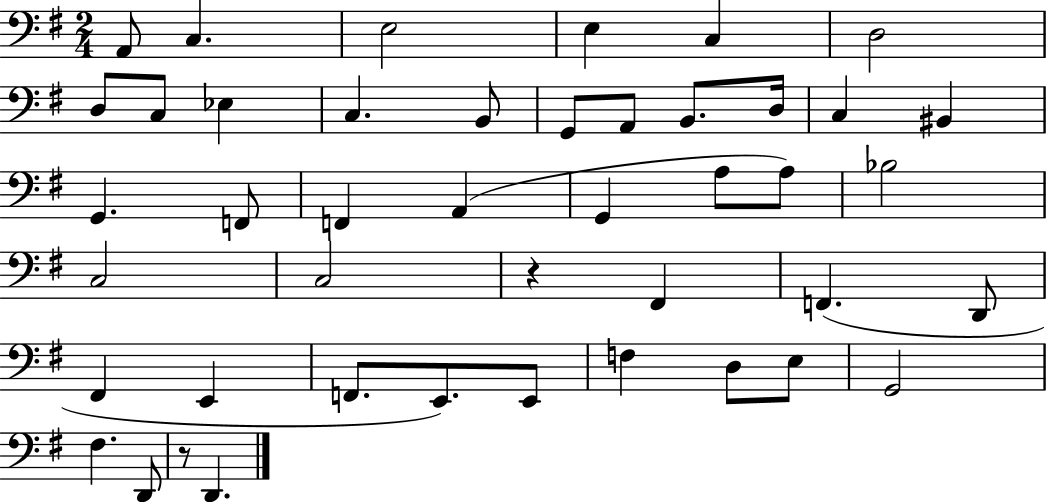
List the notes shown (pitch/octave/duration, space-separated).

A2/e C3/q. E3/h E3/q C3/q D3/h D3/e C3/e Eb3/q C3/q. B2/e G2/e A2/e B2/e. D3/s C3/q B#2/q G2/q. F2/e F2/q A2/q G2/q A3/e A3/e Bb3/h C3/h C3/h R/q F#2/q F2/q. D2/e F#2/q E2/q F2/e. E2/e. E2/e F3/q D3/e E3/e G2/h F#3/q. D2/e R/e D2/q.